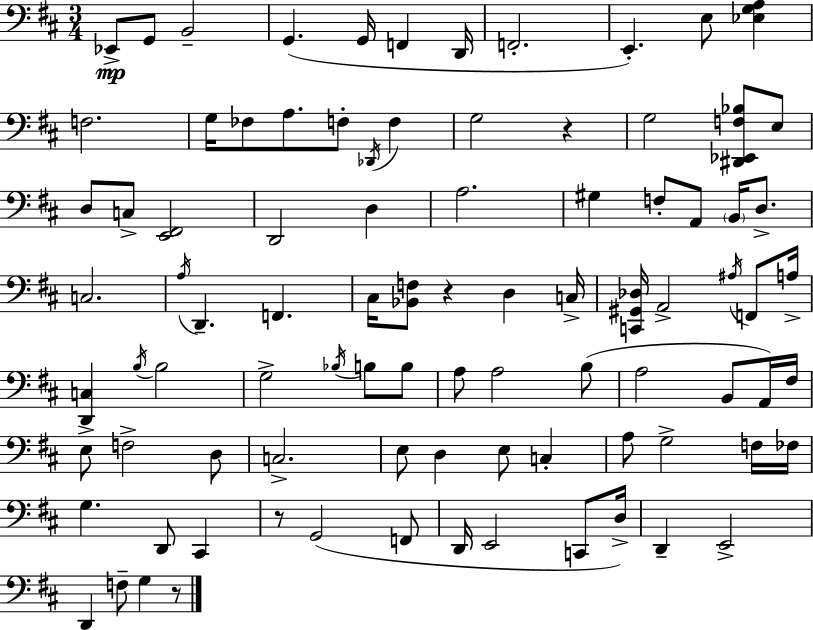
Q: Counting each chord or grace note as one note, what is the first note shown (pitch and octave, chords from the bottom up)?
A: Eb2